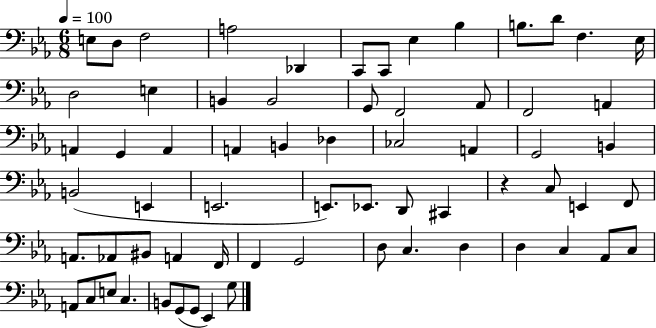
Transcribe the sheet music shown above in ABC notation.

X:1
T:
M:6/8
L:1/8
Q:1/4=100
K:Eb clef=bass
=E, D, F,4 | =A,4 _D,,2 | C,, C,, E,2 B,2 | =B,3/2 D F,3 E,/2 |
D,4 =E,2 | =B,,2 =B,,4 | G,, F,,4 A,, | F,,4 =A,,2 |
=A,,2 G,,2 =A,,2 | =A,,2 =B,,2 _D,2 | _C,4 =A,,2 | G,,4 =B,,2 |
(=B,,4 =E,,2 | =E,,6 | =E,,3/2) _E,,3/2 D,, ^C,,2 | z2 C, =E,,2 F,, |
=A,,3/2 _A,, ^B,, =A,,2 F,,/2 | F,,2 G,,4 | D, C,3 D,2 | D,2 C,2 A,, C, |
=A,, C, =E, C,3 | =B,, (G,, G,, E,,2) G, |]